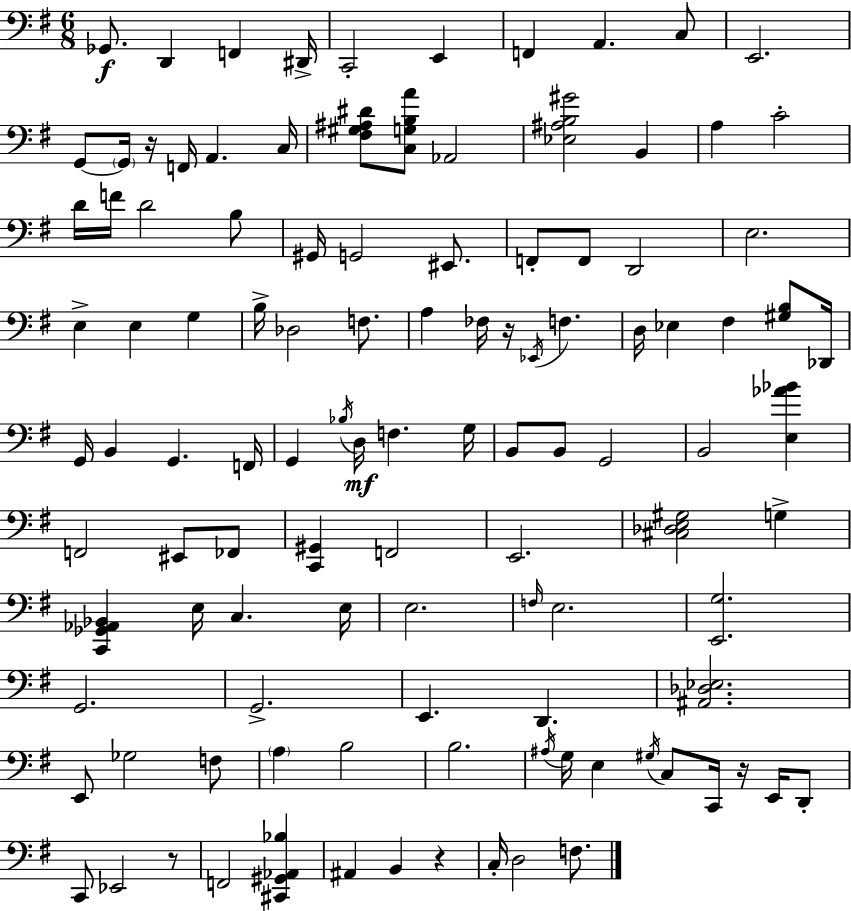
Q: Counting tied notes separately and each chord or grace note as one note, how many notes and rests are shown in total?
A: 111